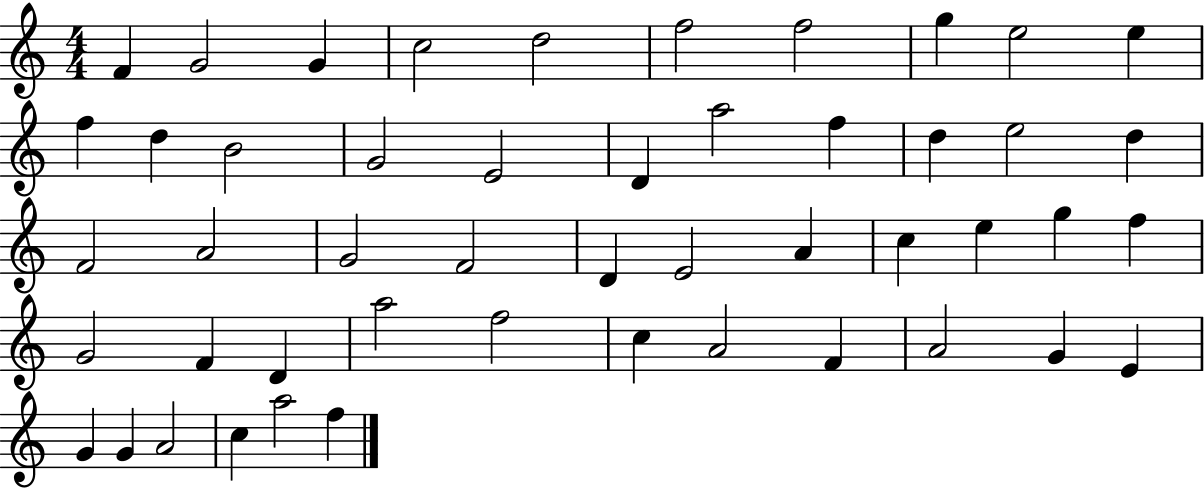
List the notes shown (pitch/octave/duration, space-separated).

F4/q G4/h G4/q C5/h D5/h F5/h F5/h G5/q E5/h E5/q F5/q D5/q B4/h G4/h E4/h D4/q A5/h F5/q D5/q E5/h D5/q F4/h A4/h G4/h F4/h D4/q E4/h A4/q C5/q E5/q G5/q F5/q G4/h F4/q D4/q A5/h F5/h C5/q A4/h F4/q A4/h G4/q E4/q G4/q G4/q A4/h C5/q A5/h F5/q